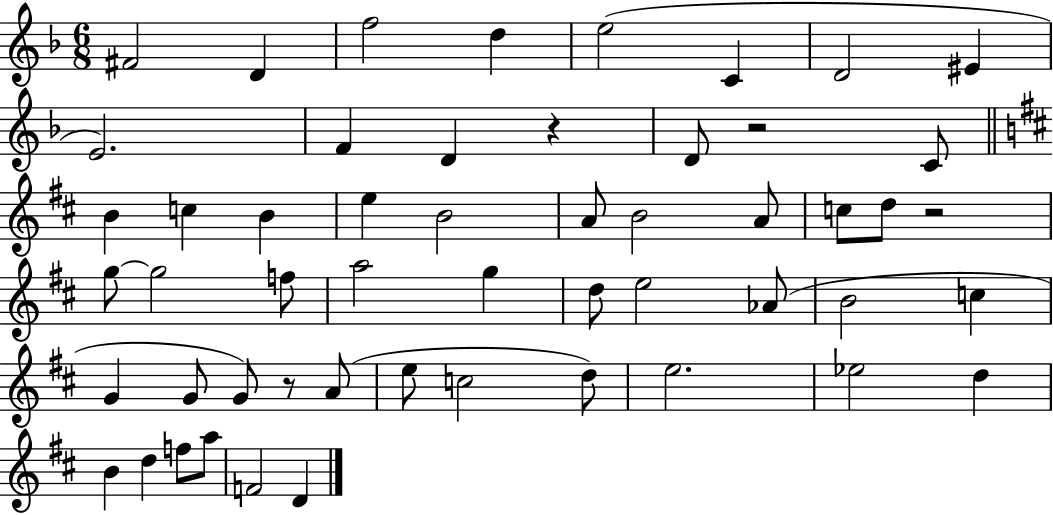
X:1
T:
M:6/8
L:1/8
K:F
^F4 D2 | f4 d2 | (e4 C2 | D4 ^E2 |
E6) | F2 D2 z2 | D z4 C ||
K:Bm
B2 =c2 B2 | e2 B4 | A B4 A | =c d z4 |
g- g4 =f | a4 g2 | d e4 (_A | B4 =c2 |
G2 G G) z (A | e =c4 d) | e6 | _e4 d2 |
B2 d2 =f a | =F4 D2 |]